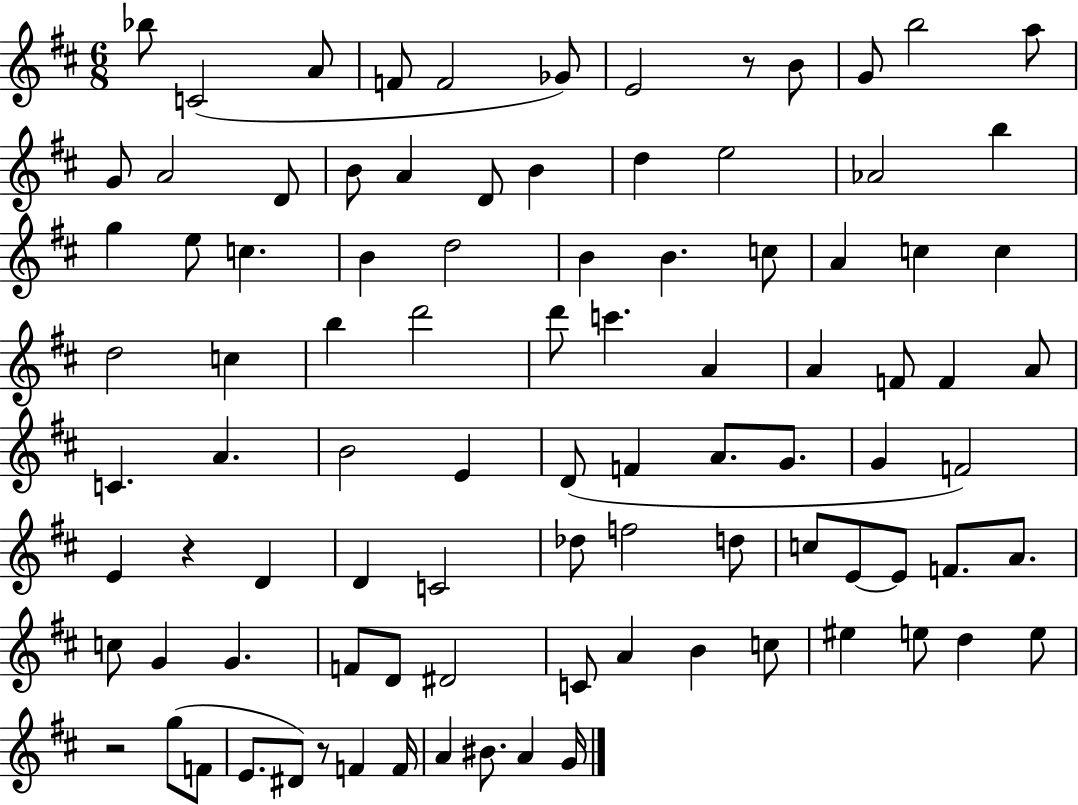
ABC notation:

X:1
T:
M:6/8
L:1/8
K:D
_b (=C4 A | =F =F4 _G) | E4 z B | G b4 a |
G A4 D | B A2 D B2 | d2 e4 | _A4 b2 |
g2 e =c3 | B2 d4 | B2 B3 =c | A2 =c2 =c2 |
d4 =c2 | b2 d'4 | d' =c'3 A2 | A2 =F =F2 A |
=C3 A3 | B4 E2 | (D =F2 A3/2 G3/2 | G2 =F4) |
E2 z2 D2 | D2 =C4 | _d =f4 =d | =c E- E =F3/2 A3/2 |
=c G2 G3 | =F D ^D4 | =C A2 B2 =c | ^e2 =e d2 =e |
z4 (g =F | E3/2 ^D) z =F2 =F/2 | A2 ^B3/2 A2 G/2 |]